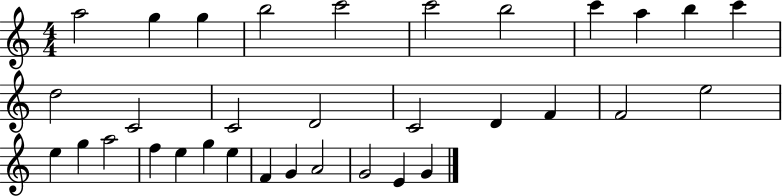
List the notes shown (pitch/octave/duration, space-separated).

A5/h G5/q G5/q B5/h C6/h C6/h B5/h C6/q A5/q B5/q C6/q D5/h C4/h C4/h D4/h C4/h D4/q F4/q F4/h E5/h E5/q G5/q A5/h F5/q E5/q G5/q E5/q F4/q G4/q A4/h G4/h E4/q G4/q